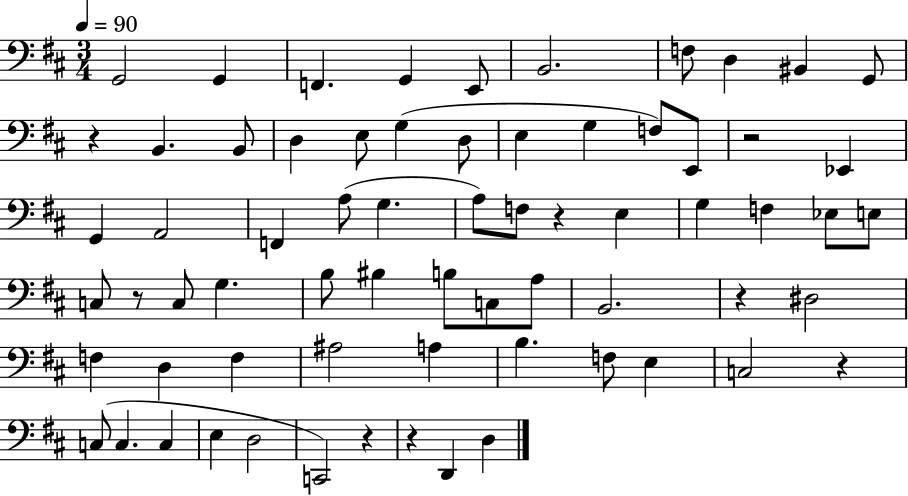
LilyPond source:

{
  \clef bass
  \numericTimeSignature
  \time 3/4
  \key d \major
  \tempo 4 = 90
  g,2 g,4 | f,4. g,4 e,8 | b,2. | f8 d4 bis,4 g,8 | \break r4 b,4. b,8 | d4 e8 g4( d8 | e4 g4 f8) e,8 | r2 ees,4 | \break g,4 a,2 | f,4 a8( g4. | a8) f8 r4 e4 | g4 f4 ees8 e8 | \break c8 r8 c8 g4. | b8 bis4 b8 c8 a8 | b,2. | r4 dis2 | \break f4 d4 f4 | ais2 a4 | b4. f8 e4 | c2 r4 | \break c8( c4. c4 | e4 d2 | c,2) r4 | r4 d,4 d4 | \break \bar "|."
}